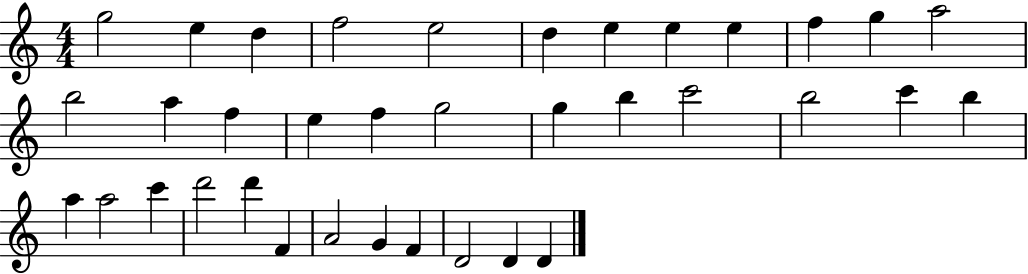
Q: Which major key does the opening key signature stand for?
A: C major